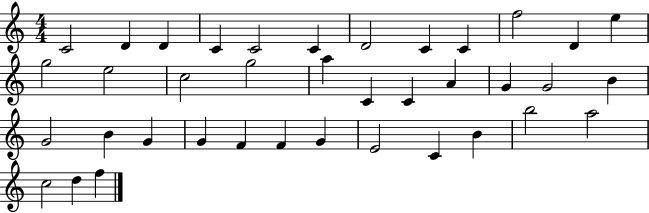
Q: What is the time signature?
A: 4/4